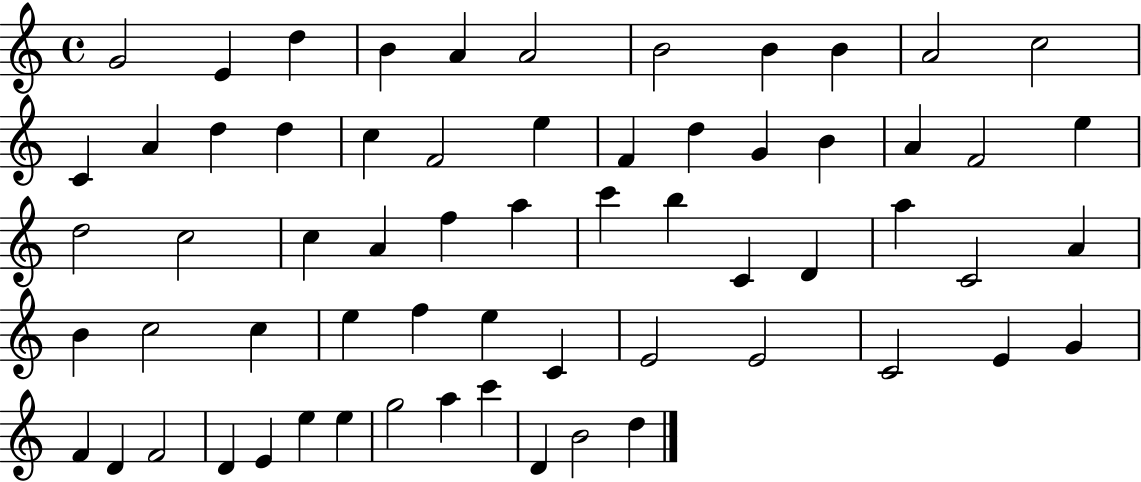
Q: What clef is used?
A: treble